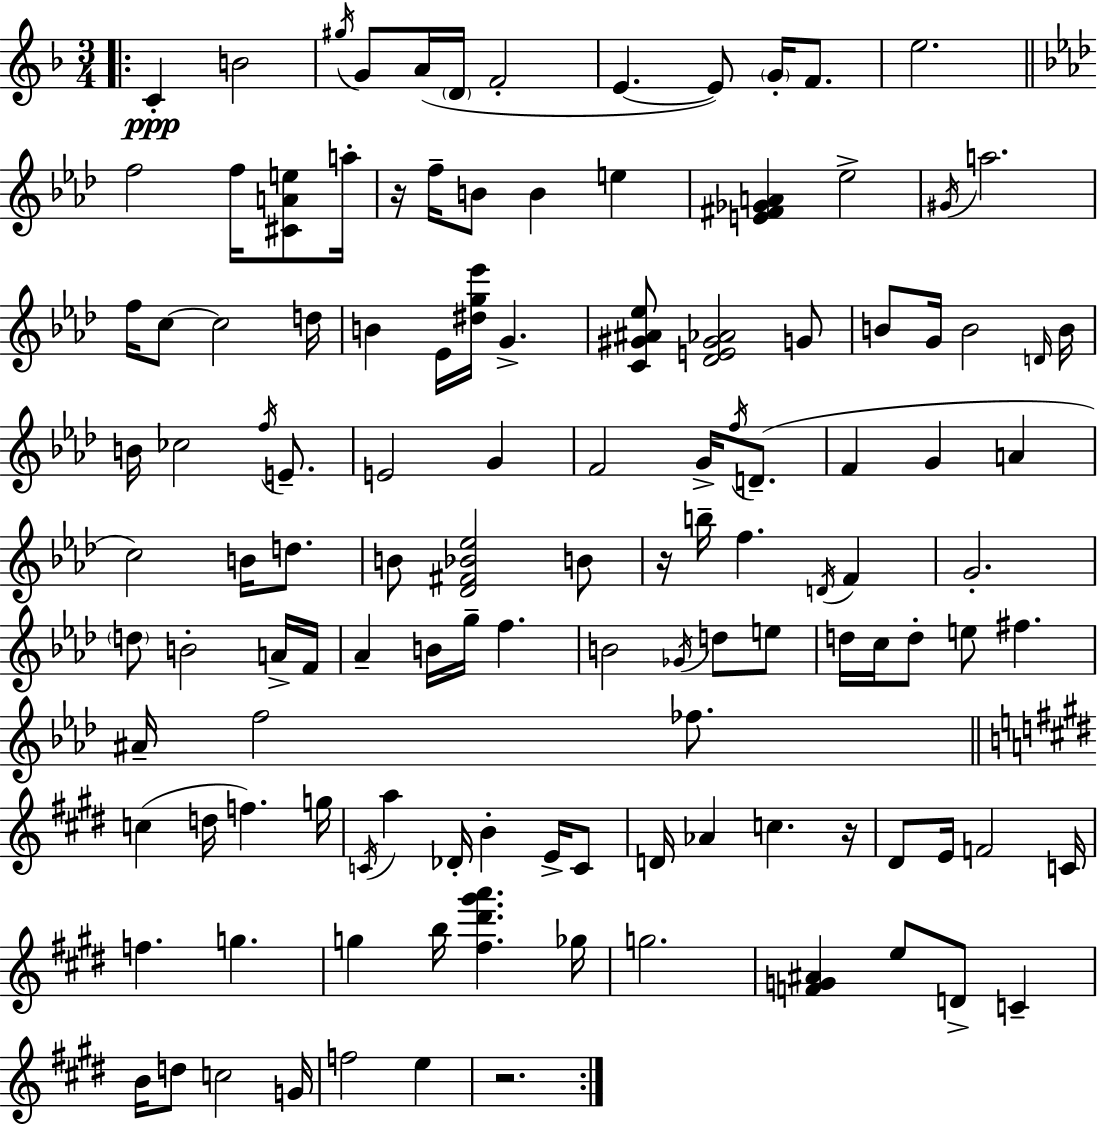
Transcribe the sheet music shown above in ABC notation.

X:1
T:
M:3/4
L:1/8
K:F
|: !ppp!.C2 =B4 | {/^g/2} =G (A/2 D/2 .F4 | E3- E) .G/2 F3/2 | e6 ||
K:Ab
f4 f/2 [^C=A=e] .=a/2 | z/2 !tenuto!f/2 =B =B2 =e2 | [=E^F_G=A]2 !accent!_e4 | {/^G/2} =a6 |
f/2 c- c4 =d/2 | =B2 E/2 [^dge']/2 !accent!G3 | [C^G^Ae] [D=E^G_A]4 =G | =B G/2 =B4 {=D/2} =B/2 |
=B/2 _c4 {/f/2} !tenuto!=E3/2 | =E4 G2 | F4 !accent!G/2 {/f/2} (!tenuto!=D3/2 | F2 G2 =A2 |
c4) =B/2 =d3/2 | =B [D^F_Be]4 =B | z/2 !tenuto!=b/2 f3 {/=D/2} F2 | .G6 |
=d .=B4 !accent!=A/2 F/2 | !tenuto!A2 =B/2 !tenuto!g/2 f3 | =B4 {/_G/2} =d =e | =d/2 c/2 .=d =e ^f3 |
!tenuto!^A/2 f4 _f3/2 ||
K:E
(=c2 =d/2 =f3) =g/2 | {/=C/2} a2 ._D/2 .B2 !accent!E/2 =C | =D/2 _A2 =c3 z/2 | D E/2 =F4 =C/2 |
=f3 =g3 | =g2 b/2 [fd'^g'a']3 _g/2 | =g6 | [=F=G^A]2 e !accent!=D !tenuto!=C2 |
B/2 =d =c4 =G/2 | =f4 e2 | z6 :|